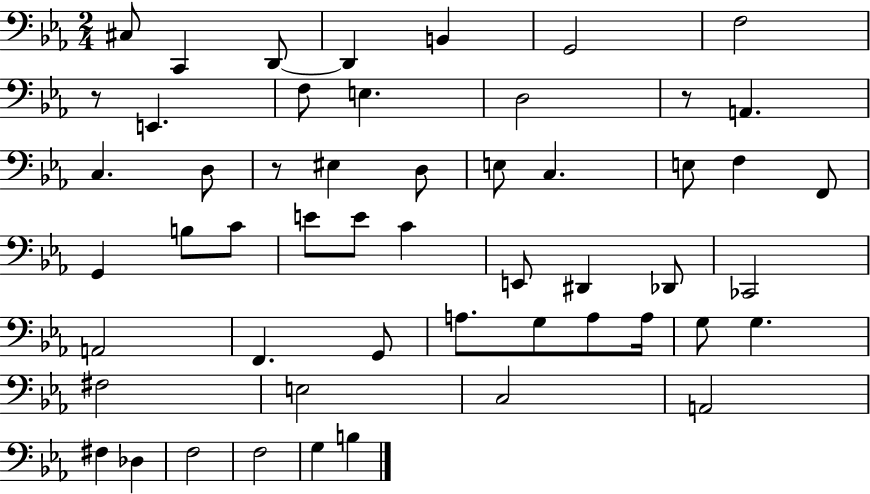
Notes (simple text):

C#3/e C2/q D2/e D2/q B2/q G2/h F3/h R/e E2/q. F3/e E3/q. D3/h R/e A2/q. C3/q. D3/e R/e E#3/q D3/e E3/e C3/q. E3/e F3/q F2/e G2/q B3/e C4/e E4/e E4/e C4/q E2/e D#2/q Db2/e Cb2/h A2/h F2/q. G2/e A3/e. G3/e A3/e A3/s G3/e G3/q. F#3/h E3/h C3/h A2/h F#3/q Db3/q F3/h F3/h G3/q B3/q